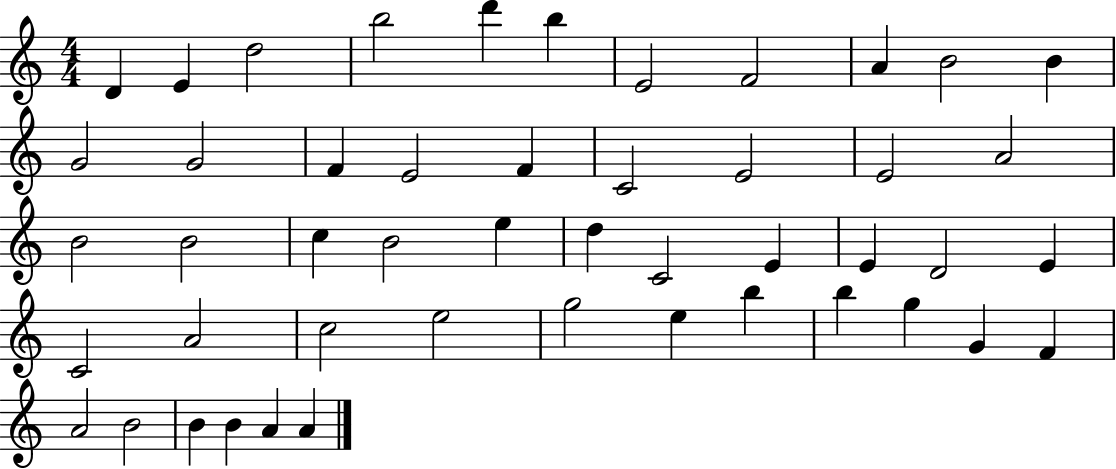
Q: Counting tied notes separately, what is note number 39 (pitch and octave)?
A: B5